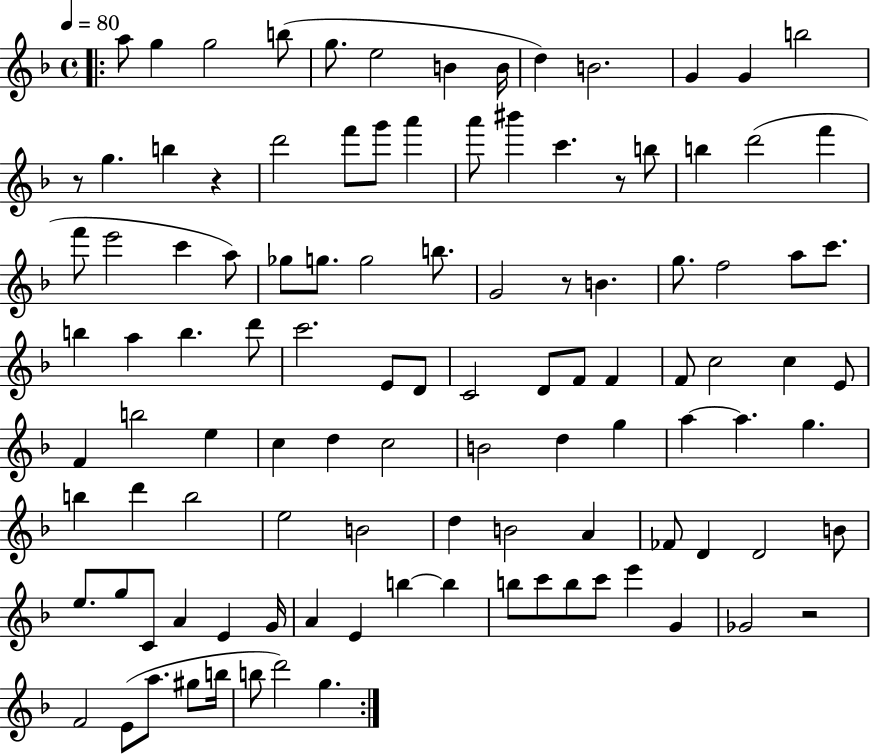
X:1
T:
M:C
L:1/8
Q:1/4=80
K:F
|: a g2 g4 (=b | g3/2 e4 =B2 =B/2 | d2) =B6 | G2 G2 =b4 |
z g3 =b2 z2 | d'4 f' g' a'2 | a' ^b'2 c'3 z =b | =b2 (d'4 f'2 |
f' e'4 c'2 a) | _g =g3/2 =g4 =b3/2 | G4 z =B3 | g3/2 f4 a c'3/2 |
=b2 a2 =b3 d' | c'6 E D | C4 D F F2 | F c4 c2 E |
F2 =b4 e2 | c2 d2 c4 | =B4 d2 g2 | a2- a3 g3 |
=b2 d'2 =b4 | e4 =B4 | d2 =B4 A2 | _F D2 D4 =B |
e3/2 g C A2 E2 G/2 | A2 E2 =b2- =b2 | =b c' =b c' e'2 G2 | _G4 z4 |
F4 (E a3/2 ^g =b/2 | =b d'4) g3 :|